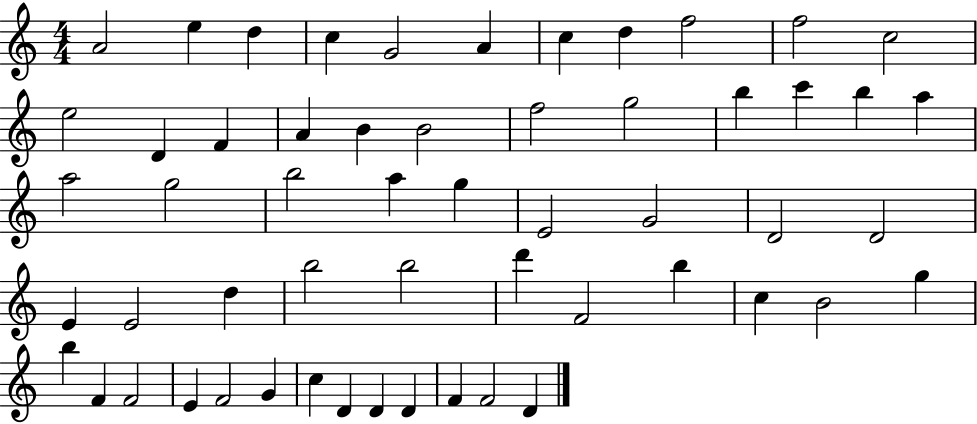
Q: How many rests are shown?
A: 0